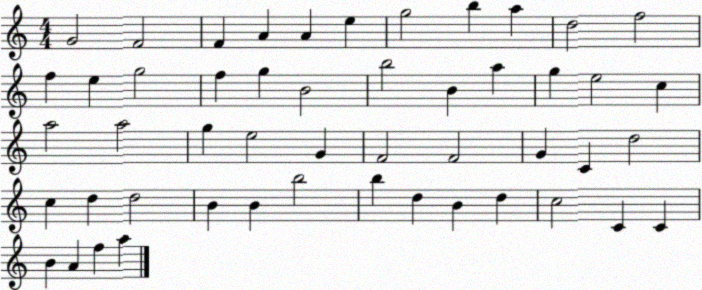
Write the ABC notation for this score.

X:1
T:
M:4/4
L:1/8
K:C
G4 F4 | F2 A2 A2 e2 | g4 b2 a2 | d4 f4 |
f2 e2 g4 | f2 g2 B4 | b4 B2 a2 | g2 e4 c2 |
a4 a4 | g2 e4 G2 | F4 F4 | G2 C2 d4 |
c2 d2 d4 | B2 B2 b4 | b2 d2 B2 d2 | c4 C2 C2 |
B2 A2 f2 a2 |]